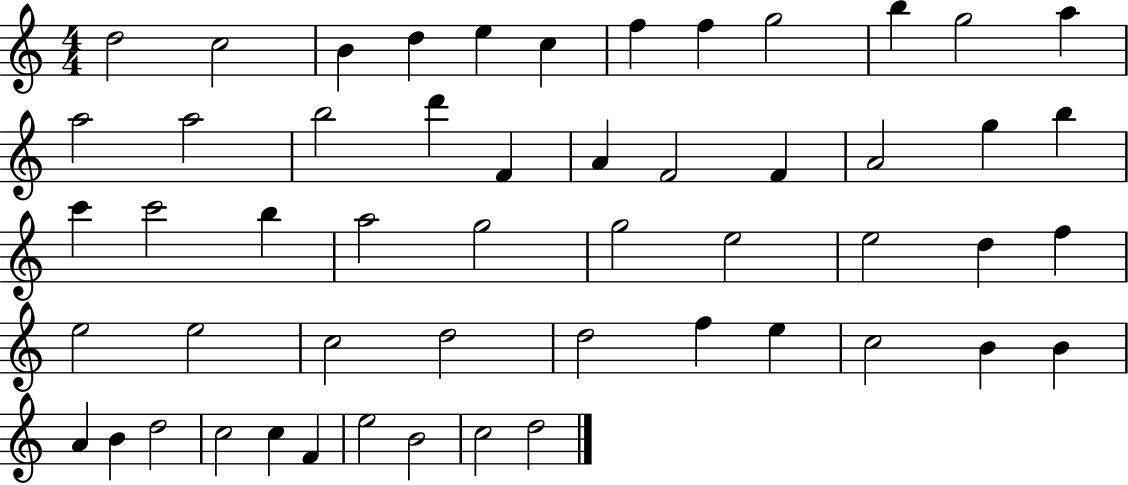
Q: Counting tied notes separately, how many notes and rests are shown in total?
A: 53